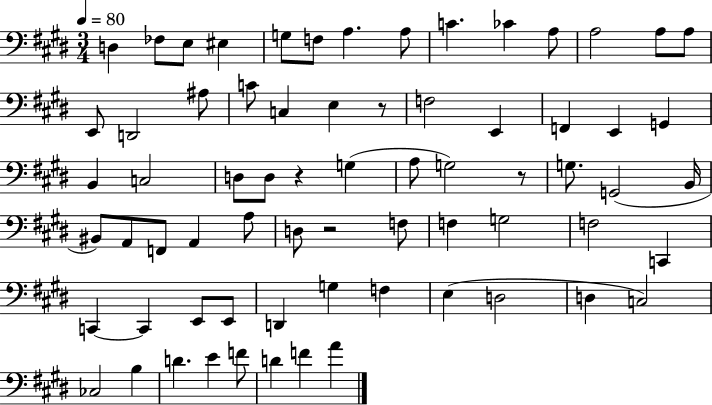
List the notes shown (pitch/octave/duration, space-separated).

D3/q Fb3/e E3/e E#3/q G3/e F3/e A3/q. A3/e C4/q. Cb4/q A3/e A3/h A3/e A3/e E2/e D2/h A#3/e C4/e C3/q E3/q R/e F3/h E2/q F2/q E2/q G2/q B2/q C3/h D3/e D3/e R/q G3/q A3/e G3/h R/e G3/e. G2/h B2/s B#2/e A2/e F2/e A2/q A3/e D3/e R/h F3/e F3/q G3/h F3/h C2/q C2/q C2/q E2/e E2/e D2/q G3/q F3/q E3/q D3/h D3/q C3/h Cb3/h B3/q D4/q. E4/q F4/e D4/q F4/q A4/q